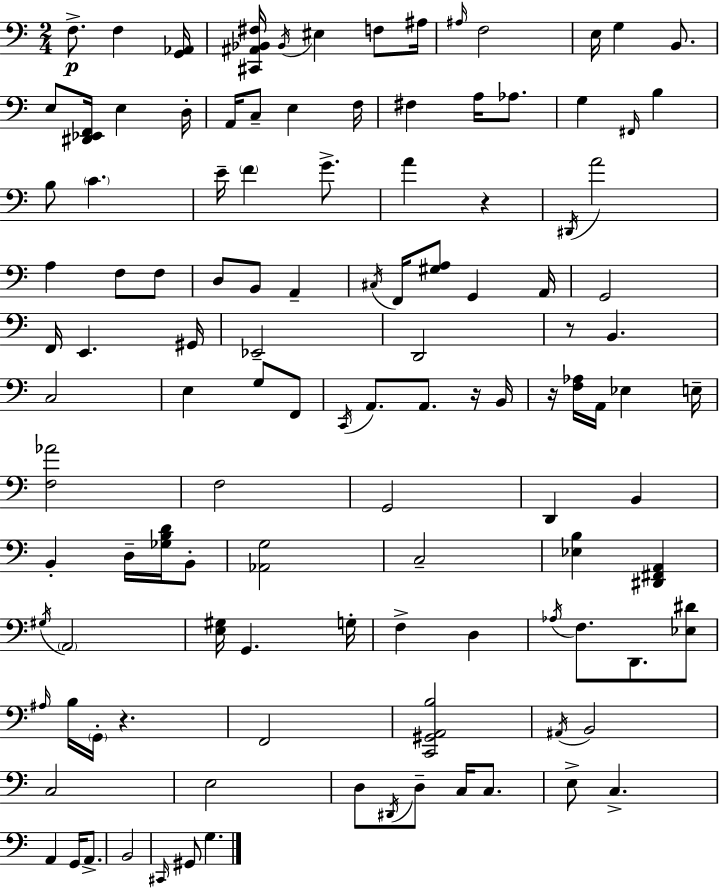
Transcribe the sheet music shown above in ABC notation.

X:1
T:
M:2/4
L:1/8
K:Am clef=bass
!p!!accent!F,3/2 F,2 [G,,_A,,]/2 | [^C,,^A,,_B,,^F,]/2 {/_B,,/2} ^E,2 =F, ^A,/2 | {^A,/2} F,4 | E,/2 G,2 B,,3/2 |
E, [^D,,_E,,F,,]/2 =E,2 .=D,/2 | A,,/2 !tenuto!C, E,2 F,/2 | ^F,2 A,/2 _A,3/2 | G,2 {^F,,/2} B,2 |
B, C3 | !tenuto!E/2 F2 !accent!G3/2 | A2 z2 | {/^D,,/2} A4 |
A,2 F, F, | D, B,, !tenuto!A,,2 | {/^C,/2} F,,/2 [^G,A,] =G,,2 A,,/2 | G,,4 |
F,,/2 E,,3 ^G,,/2 | !tenuto!_E,,4 | D,,4 | z B,,3 |
C,4 | E,2 G, F,, | {/C,,/2} A,,3/2 A,,3/2 z/2 B,,/2 | z/2 [F,_A,]/2 =A,,/2 _E,2 !tenuto!=E,/2 |
[F,_A]4 | F,4 | G,,4 | D,,2 B,,2 |
.B,,2 !tenuto!D,/2 [_G,B,D]/2 .B,, | [_A,,G,]4 | !tenuto!C,4 | [_E,B,]2 [^D,,^F,,A,,]2 |
{/^G,/2} A,,4 | [E,^G,]/2 =G,,3 .=G,/2 | !accent!F,2 D,2 | {/_A,/2} F,3/2 D,,3/2 [_E,^D] |
{^A,/2} B,/2 .G,,/2 z3 | F,,4 | [C,,^G,,A,,B,]4 | {/^A,,/2} B,,4 |
C,4 | E,4 | D, {/^D,,/2} !tenuto!=D, C,/2 C,3/2 | !accent!E, !accent!C,3 |
A,,2 G,,/2 !accent!A,,3/2 | B,,4 | {^C,,/2} ^G,, =G,3 |]